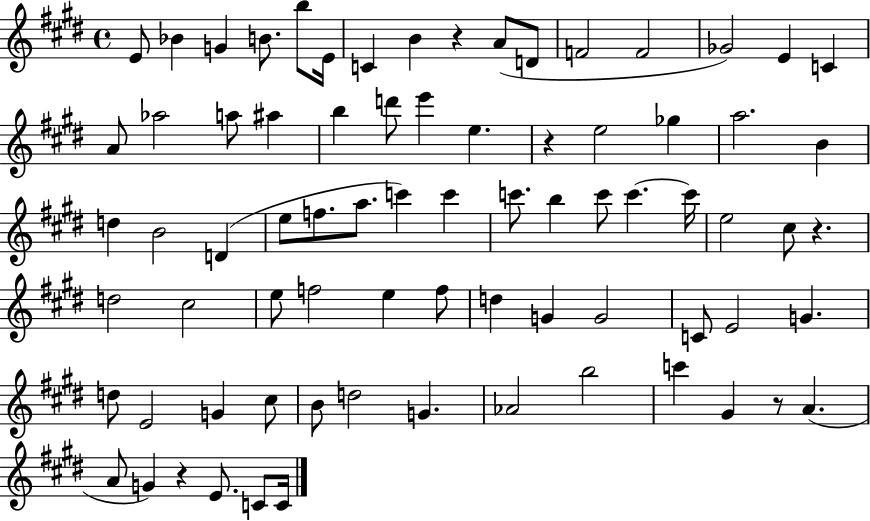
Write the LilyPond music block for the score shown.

{
  \clef treble
  \time 4/4
  \defaultTimeSignature
  \key e \major
  e'8 bes'4 g'4 b'8. b''8 e'16 | c'4 b'4 r4 a'8( d'8 | f'2 f'2 | ges'2) e'4 c'4 | \break a'8 aes''2 a''8 ais''4 | b''4 d'''8 e'''4 e''4. | r4 e''2 ges''4 | a''2. b'4 | \break d''4 b'2 d'4( | e''8 f''8. a''8. c'''4) c'''4 | c'''8. b''4 c'''8 c'''4.~ c'''16 | e''2 cis''8 r4. | \break d''2 cis''2 | e''8 f''2 e''4 f''8 | d''4 g'4 g'2 | c'8 e'2 g'4. | \break d''8 e'2 g'4 cis''8 | b'8 d''2 g'4. | aes'2 b''2 | c'''4 gis'4 r8 a'4.( | \break a'8 g'4) r4 e'8. c'8 c'16 | \bar "|."
}